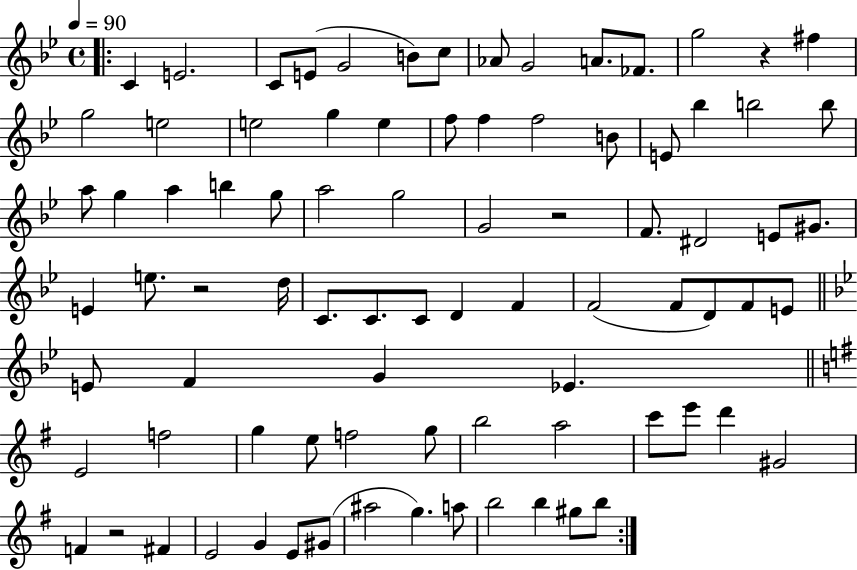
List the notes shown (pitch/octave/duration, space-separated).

C4/q E4/h. C4/e E4/e G4/h B4/e C5/e Ab4/e G4/h A4/e. Fb4/e. G5/h R/q F#5/q G5/h E5/h E5/h G5/q E5/q F5/e F5/q F5/h B4/e E4/e Bb5/q B5/h B5/e A5/e G5/q A5/q B5/q G5/e A5/h G5/h G4/h R/h F4/e. D#4/h E4/e G#4/e. E4/q E5/e. R/h D5/s C4/e. C4/e. C4/e D4/q F4/q F4/h F4/e D4/e F4/e E4/e E4/e F4/q G4/q Eb4/q. E4/h F5/h G5/q E5/e F5/h G5/e B5/h A5/h C6/e E6/e D6/q G#4/h F4/q R/h F#4/q E4/h G4/q E4/e G#4/e A#5/h G5/q. A5/e B5/h B5/q G#5/e B5/e